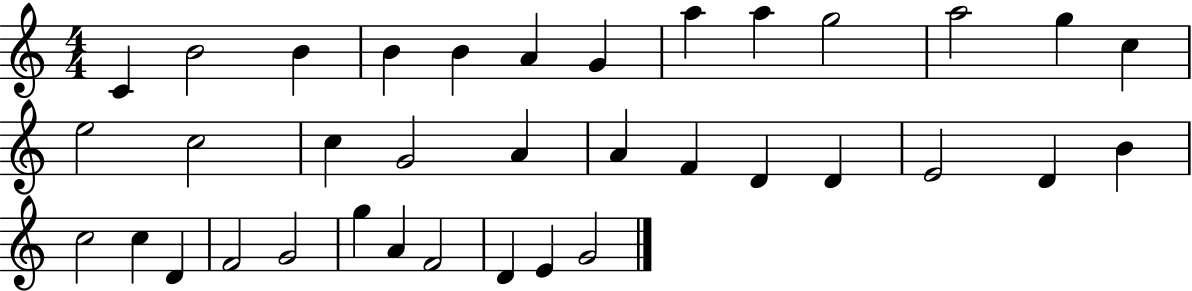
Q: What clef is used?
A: treble